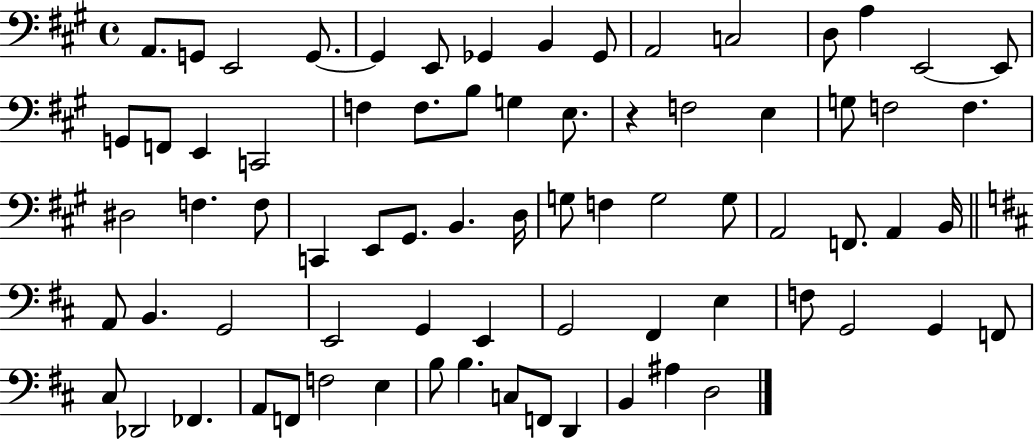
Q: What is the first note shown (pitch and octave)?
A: A2